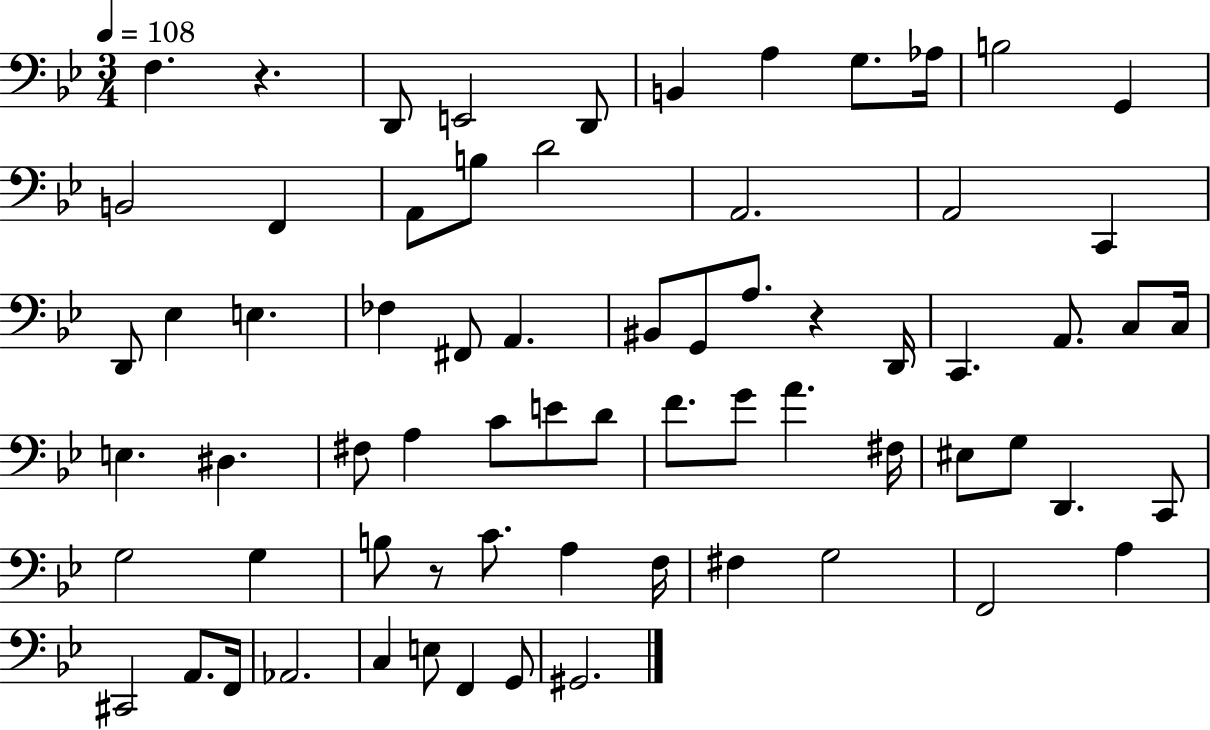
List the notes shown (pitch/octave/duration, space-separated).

F3/q. R/q. D2/e E2/h D2/e B2/q A3/q G3/e. Ab3/s B3/h G2/q B2/h F2/q A2/e B3/e D4/h A2/h. A2/h C2/q D2/e Eb3/q E3/q. Fb3/q F#2/e A2/q. B#2/e G2/e A3/e. R/q D2/s C2/q. A2/e. C3/e C3/s E3/q. D#3/q. F#3/e A3/q C4/e E4/e D4/e F4/e. G4/e A4/q. F#3/s E#3/e G3/e D2/q. C2/e G3/h G3/q B3/e R/e C4/e. A3/q F3/s F#3/q G3/h F2/h A3/q C#2/h A2/e. F2/s Ab2/h. C3/q E3/e F2/q G2/e G#2/h.